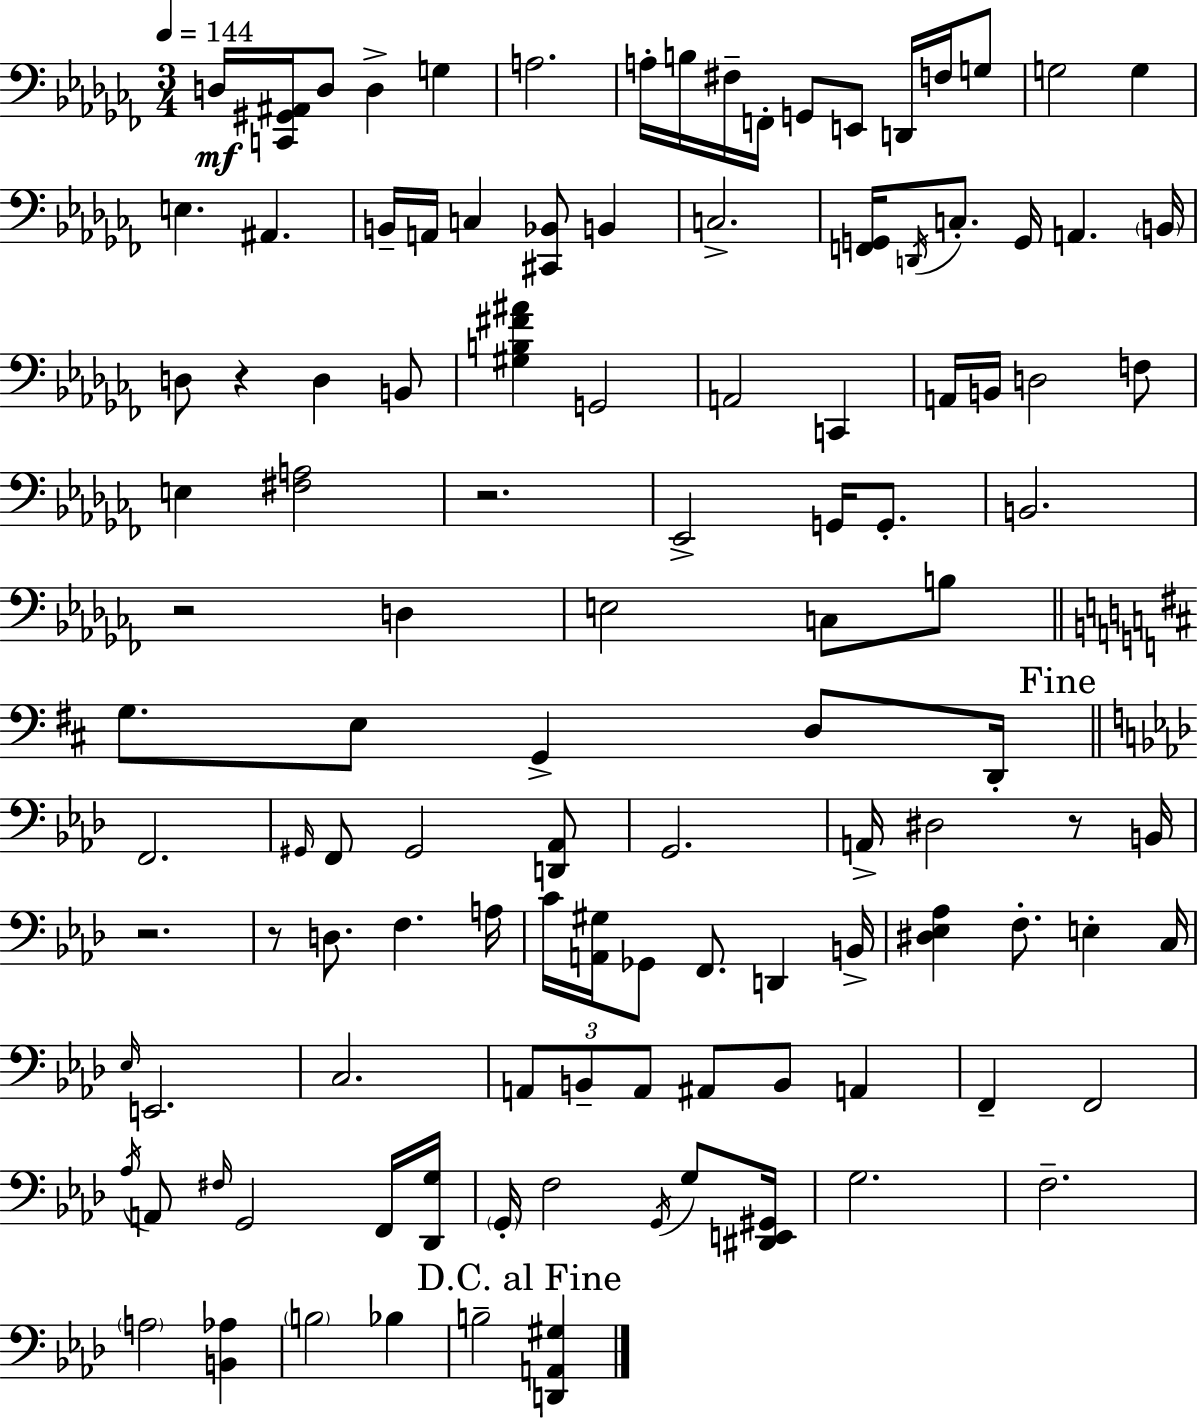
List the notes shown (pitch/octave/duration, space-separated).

D3/s [C2,G#2,A#2]/s D3/e D3/q G3/q A3/h. A3/s B3/s F#3/s F2/s G2/e E2/e D2/s F3/s G3/e G3/h G3/q E3/q. A#2/q. B2/s A2/s C3/q [C#2,Bb2]/e B2/q C3/h. [F2,G2]/s {D2/s} C3/e. G2/s A2/q. B2/s D3/e R/q D3/q B2/e [G#3,B3,F#4,A#4]/q G2/h A2/h C2/q A2/s B2/s D3/h F3/e E3/q [F#3,A3]/h R/h. Eb2/h G2/s G2/e. B2/h. R/h D3/q E3/h C3/e B3/e G3/e. E3/e G2/q D3/e D2/s F2/h. {G#2/s} F2/e G#2/h [D2,Ab2]/e G2/h. A2/s D#3/h R/e B2/s R/h. R/e D3/e. F3/q. A3/s C4/s [A2,G#3]/s Gb2/e F2/e. D2/q B2/s [D#3,Eb3,Ab3]/q F3/e. E3/q C3/s {Eb3/s} E2/h. C3/h. 3(A2/e B2/e A2/e) A#2/e B2/e A2/q F2/q F2/h {Ab3/s} A2/e {F#3/s} G2/h F2/s [Db2,G3]/s G2/s F3/h {G2/s} G3/e [D#2,E2,G#2]/s G3/h. F3/h. A3/h [B2,Ab3]/q B3/h Bb3/q B3/h [D2,A2,G#3]/q